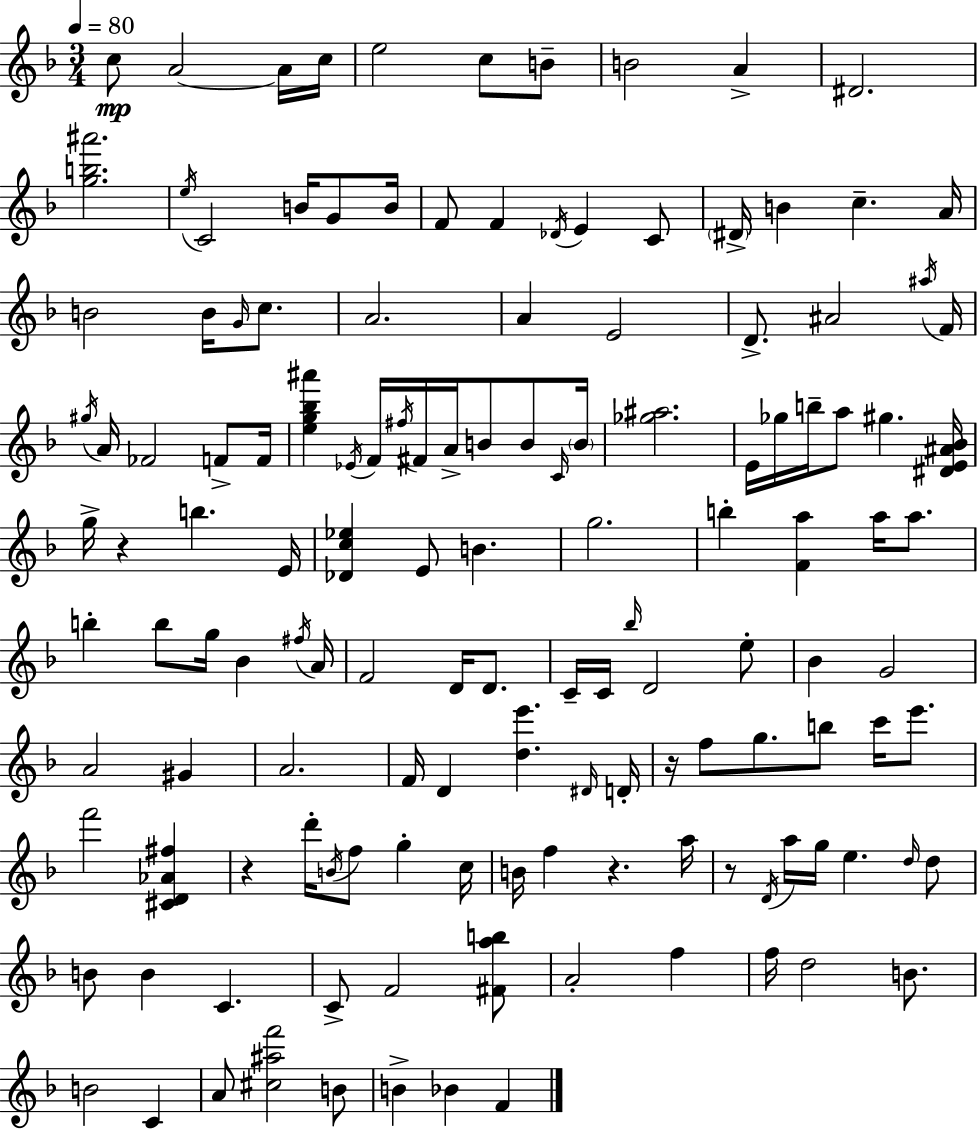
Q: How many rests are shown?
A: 5